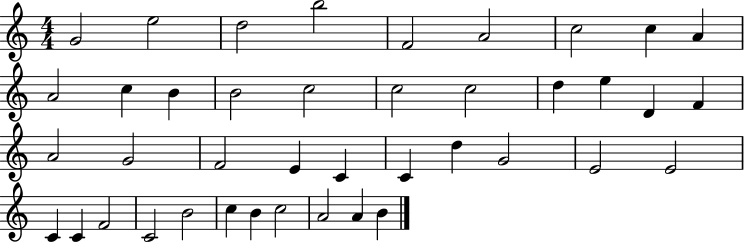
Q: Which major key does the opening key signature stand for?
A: C major